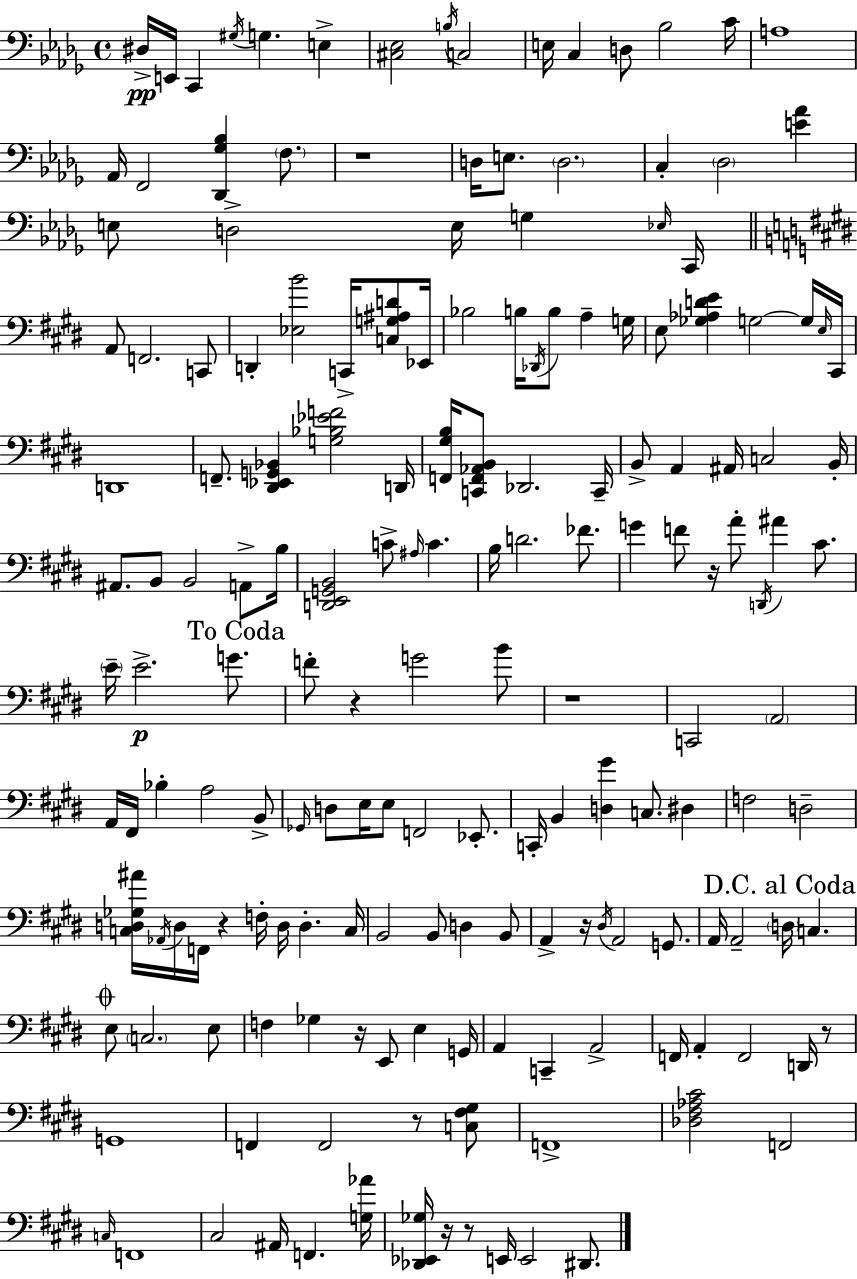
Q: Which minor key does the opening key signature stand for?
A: Bb minor